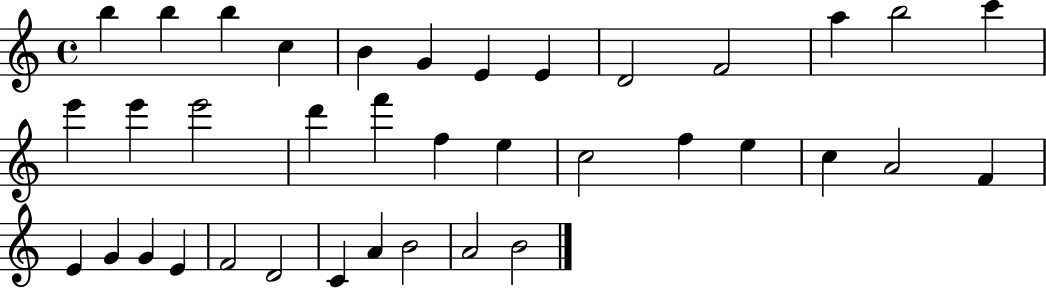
B5/q B5/q B5/q C5/q B4/q G4/q E4/q E4/q D4/h F4/h A5/q B5/h C6/q E6/q E6/q E6/h D6/q F6/q F5/q E5/q C5/h F5/q E5/q C5/q A4/h F4/q E4/q G4/q G4/q E4/q F4/h D4/h C4/q A4/q B4/h A4/h B4/h